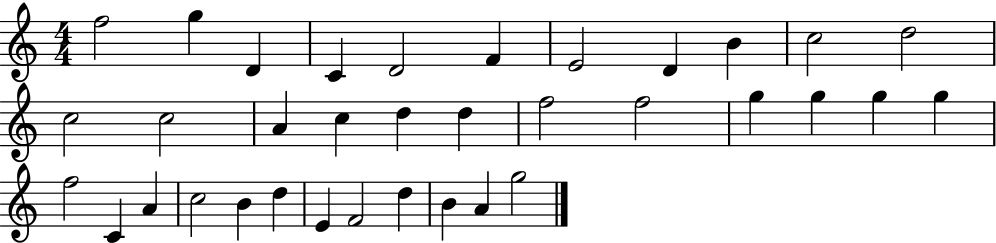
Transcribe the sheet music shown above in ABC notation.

X:1
T:
M:4/4
L:1/8
K:C
f4 g2 D2 | C2 D4 F2 | E4 D2 B2 | c4 d4 |
c4 c4 | A2 c2 d2 d2 | f4 f4 | g2 g2 g2 g2 |
f4 C2 A2 | c4 B2 d2 | E2 F4 d2 | B2 A2 g4 |]